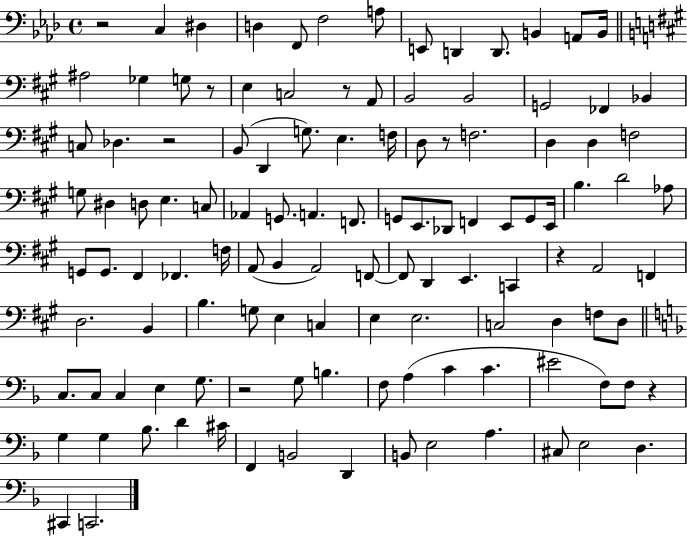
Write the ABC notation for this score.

X:1
T:
M:C
L:1/8
K:Ab clef=bass
z4 C,2 ^D,2 | =D,2 F,, F,4 =A, | =E,, =D,,2 =D,,3/2 =B,,2 =A,, =B,,/2 ||
K:A clef=bass
^A,4 _G,2 =G, z | E,2 =C,4 z A,, | B,,4 B,,4 | =G,,4 _F,,2 _B,,2 |
=C, _D,3 z4 | (B,, D,,2 =G,3/2) E,3 =F,/2 | D, z =F,6 | D,2 D,2 =F,4 |
=G, ^D,2 =D, E,3 =C, | _A,,2 =G,,3/2 =A,,3 =F,,3/2 | =G,, E,,3/2 _D,, =F,,2 E,, =G,, E,,/2 | B,3 D4 _A, |
=G,, =G,,3/2 F,,2 _F,,3 =F,/2 | (A,, B,,2 A,,4) =F,,- | =F,, D,,2 E,,3 =C,,2 | z2 A,,4 =F,,2 |
D,6 B,,2 | B,3 =G, E,2 =C,2 | E,2 E,6 | =C,4 D,2 =F, D, ||
K:F clef=bass
C,3/2 C, C,2 E,2 G,3/2 | z4 G, =B,3 | F, (A,2 C2 C3 | ^E4 F,) F, z2 |
G,2 G,2 B,3/2 D2 ^C/2 | F,,2 =B,,4 D,,2 | =B,, E,4 A,3 | ^C, E,4 D,3 |
^C,,2 =C,,6 |]